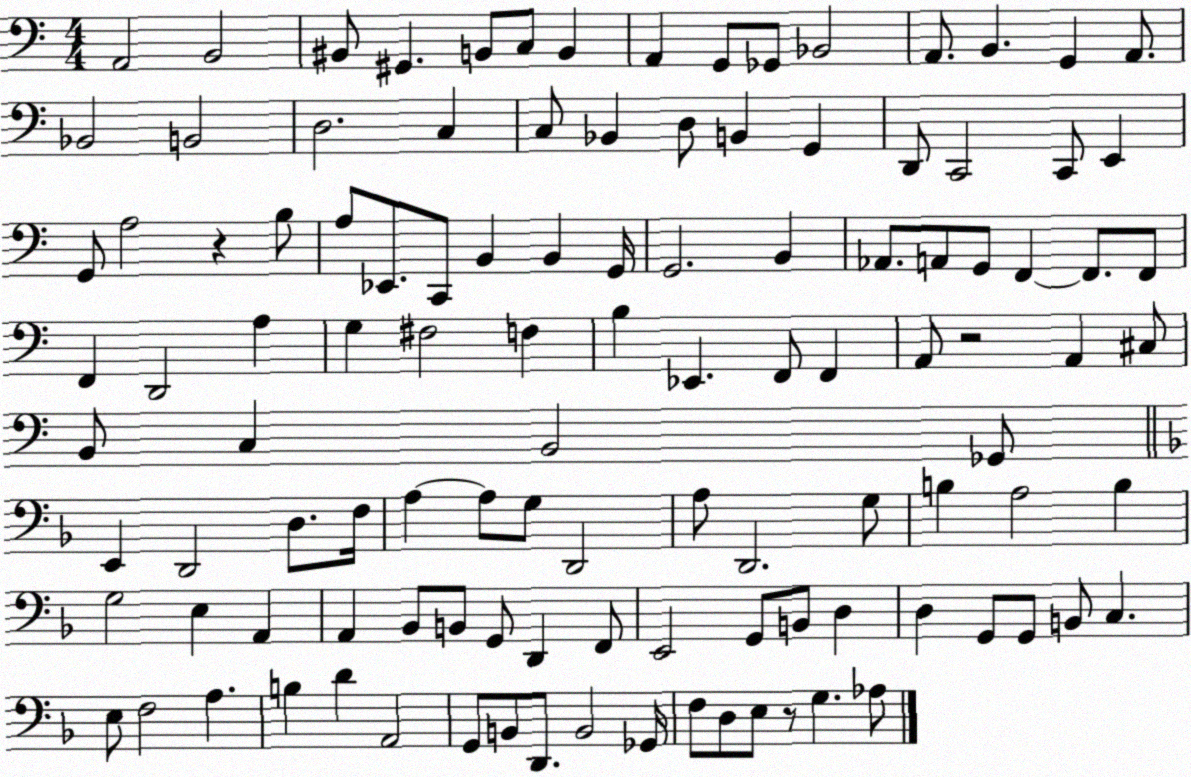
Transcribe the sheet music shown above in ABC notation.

X:1
T:
M:4/4
L:1/8
K:C clef=bass
A,,4 B,,4 | ^B,, ^G,,3 =B,, C, =B,,2 | A,,2 G,, _G,, _B,,4 | A,,3/2 B,,3 G,,2 A,,3/2 |
_B,,4 =B,,4 | D,6 C,2 | C, _B,,2 D, =B,,2 G,,2 | D,, C,,4 C,, E,,2 |
G,, A,4 z2 B, | A, _E,,3/2 C,, B,,2 B,,2 G,,/2 | G,,6 B,,2 | _A,,3/2 =A,, G,, F,,2- F,,3/2 F,, |
F,,2 D,,4 A,2 | G,2 ^F,4 =F,2 | B,2 _E,,3 F,, F,,2 | A,, z4 A,,2 ^C, |
B,, C,2 B,,4 _G,, ||
K:F clef=bass
E,,2 D,,4 D,3/2 F,/2 | A,2- A, G, D,,4 | A, D,,6 G, | =B,2 A,4 =B,2 |
G,4 E,2 A,,2 | A,,2 B,, =B,, G,, D,,2 F,, | E,,4 G,, =B,, D,2 | D,2 G,, G,, =B,, C,3 |
E, F,4 A,3 | =B,2 D2 A,,4 | G,, =B,, D,,3/2 =B,,4 _G,,/2 | F, D, E, z G,3 _A, |]